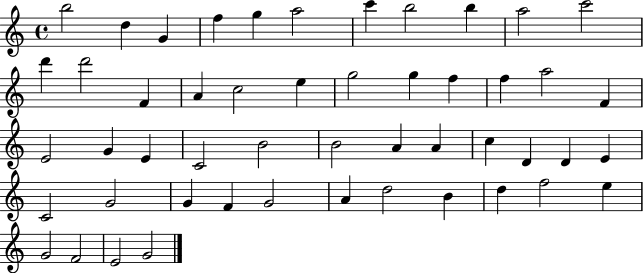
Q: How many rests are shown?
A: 0